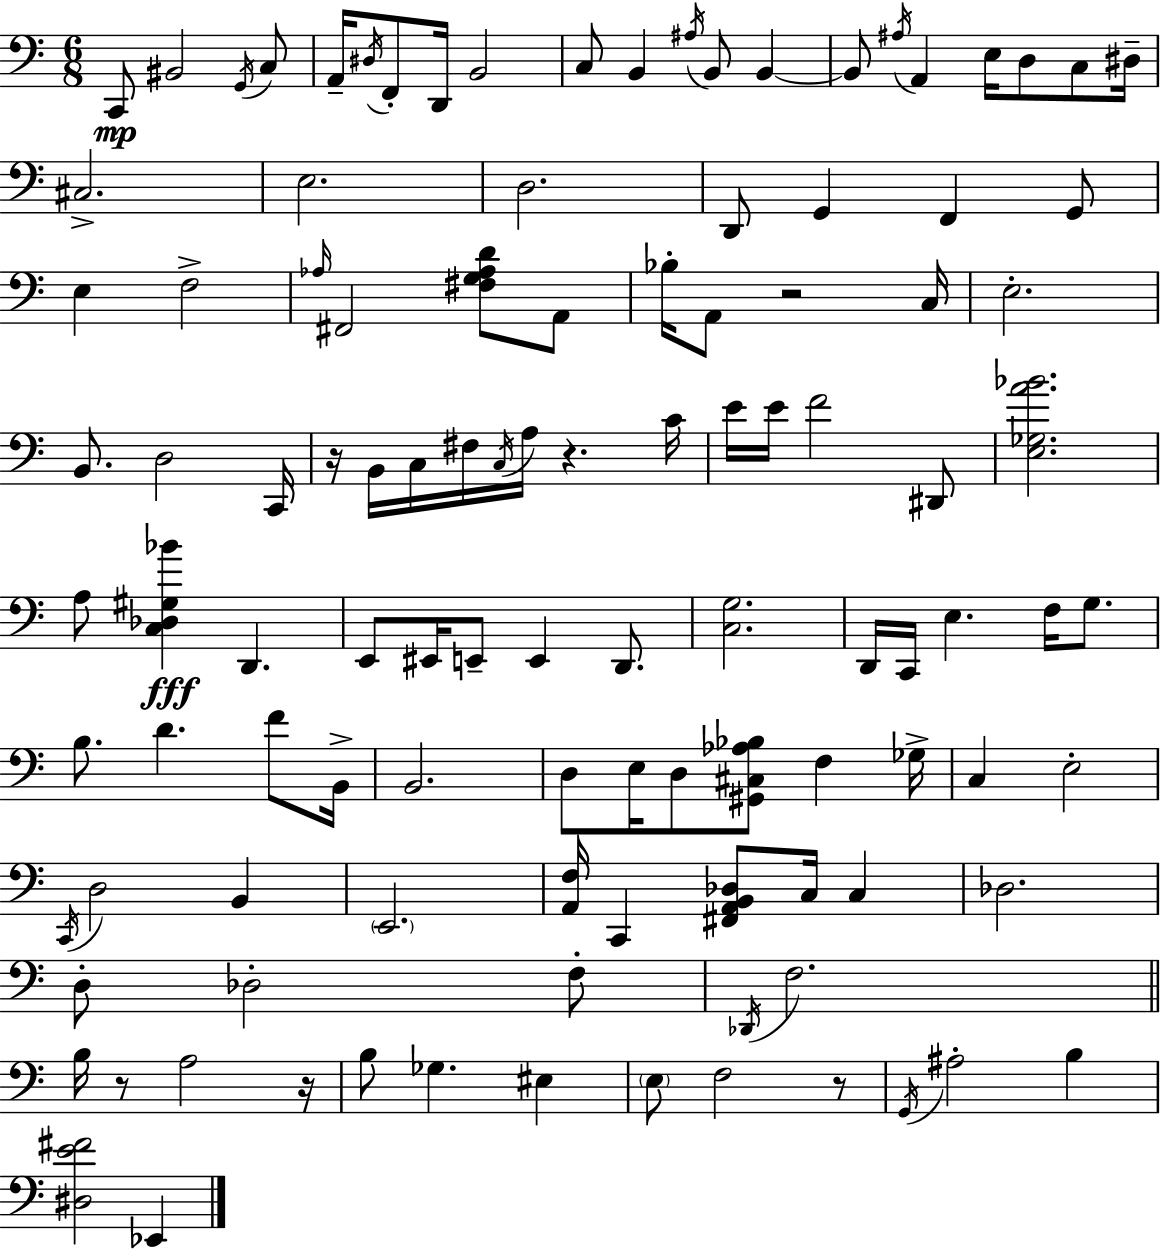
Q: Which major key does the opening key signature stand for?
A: C major